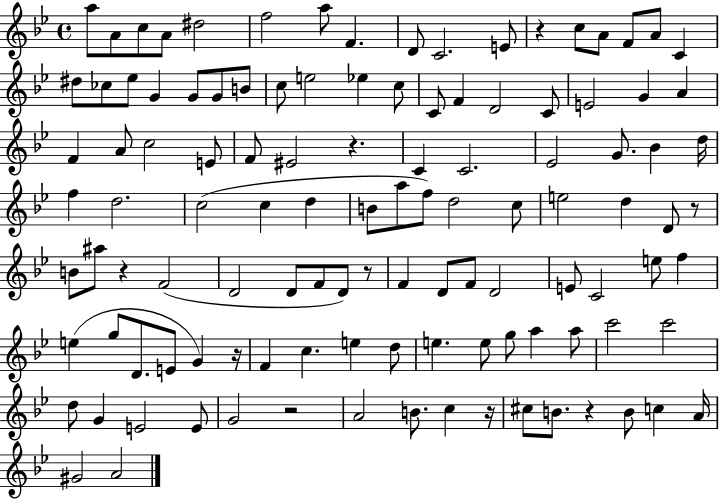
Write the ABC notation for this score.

X:1
T:
M:C
L:1/8
K:Bb
a A c A ^d4 | f4 a F3 | D C6 =E | z2 c A F A C2 |
^d _c e G2 G G =B | c =e4 _e2 c | C F2 D4 C | =E4 G2 A2 |
F2 A c4 =E | F ^E4 z3 | C2 C6 | E4 G3/2 B2 d/2 |
f2 d6 | (c4 c2 d2 | =B a f) d4 c | =e4 d2 D z |
=B ^a z2 (F4 | D4 D F D) z | F2 D F D4 | =E C4 =e f2 |
(=e2 g D3/2 =E G2) z/2 | F2 c3 =e2 d | =e3 =e g a2 a | c'4 c'4 |
d G2 =E4 =E | G4 z4 | A4 =B3/2 c2 z/2 | ^c =B3/2 z2 =B =c2 A/2 |
^G4 A4 |]